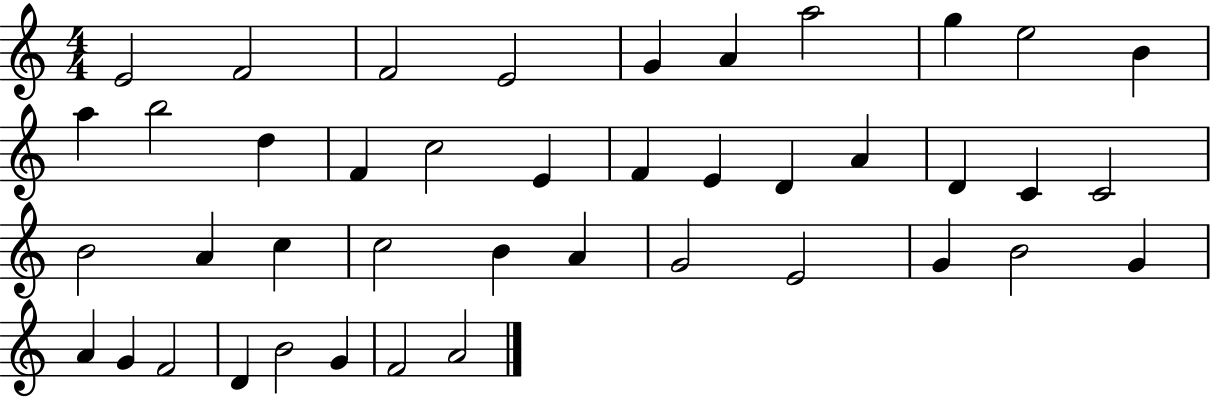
E4/h F4/h F4/h E4/h G4/q A4/q A5/h G5/q E5/h B4/q A5/q B5/h D5/q F4/q C5/h E4/q F4/q E4/q D4/q A4/q D4/q C4/q C4/h B4/h A4/q C5/q C5/h B4/q A4/q G4/h E4/h G4/q B4/h G4/q A4/q G4/q F4/h D4/q B4/h G4/q F4/h A4/h